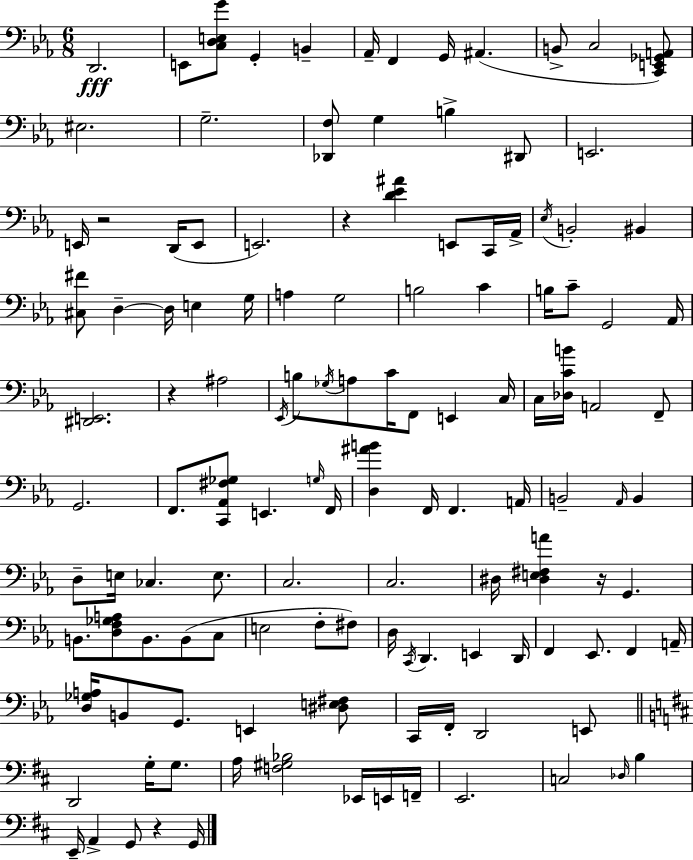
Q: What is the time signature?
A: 6/8